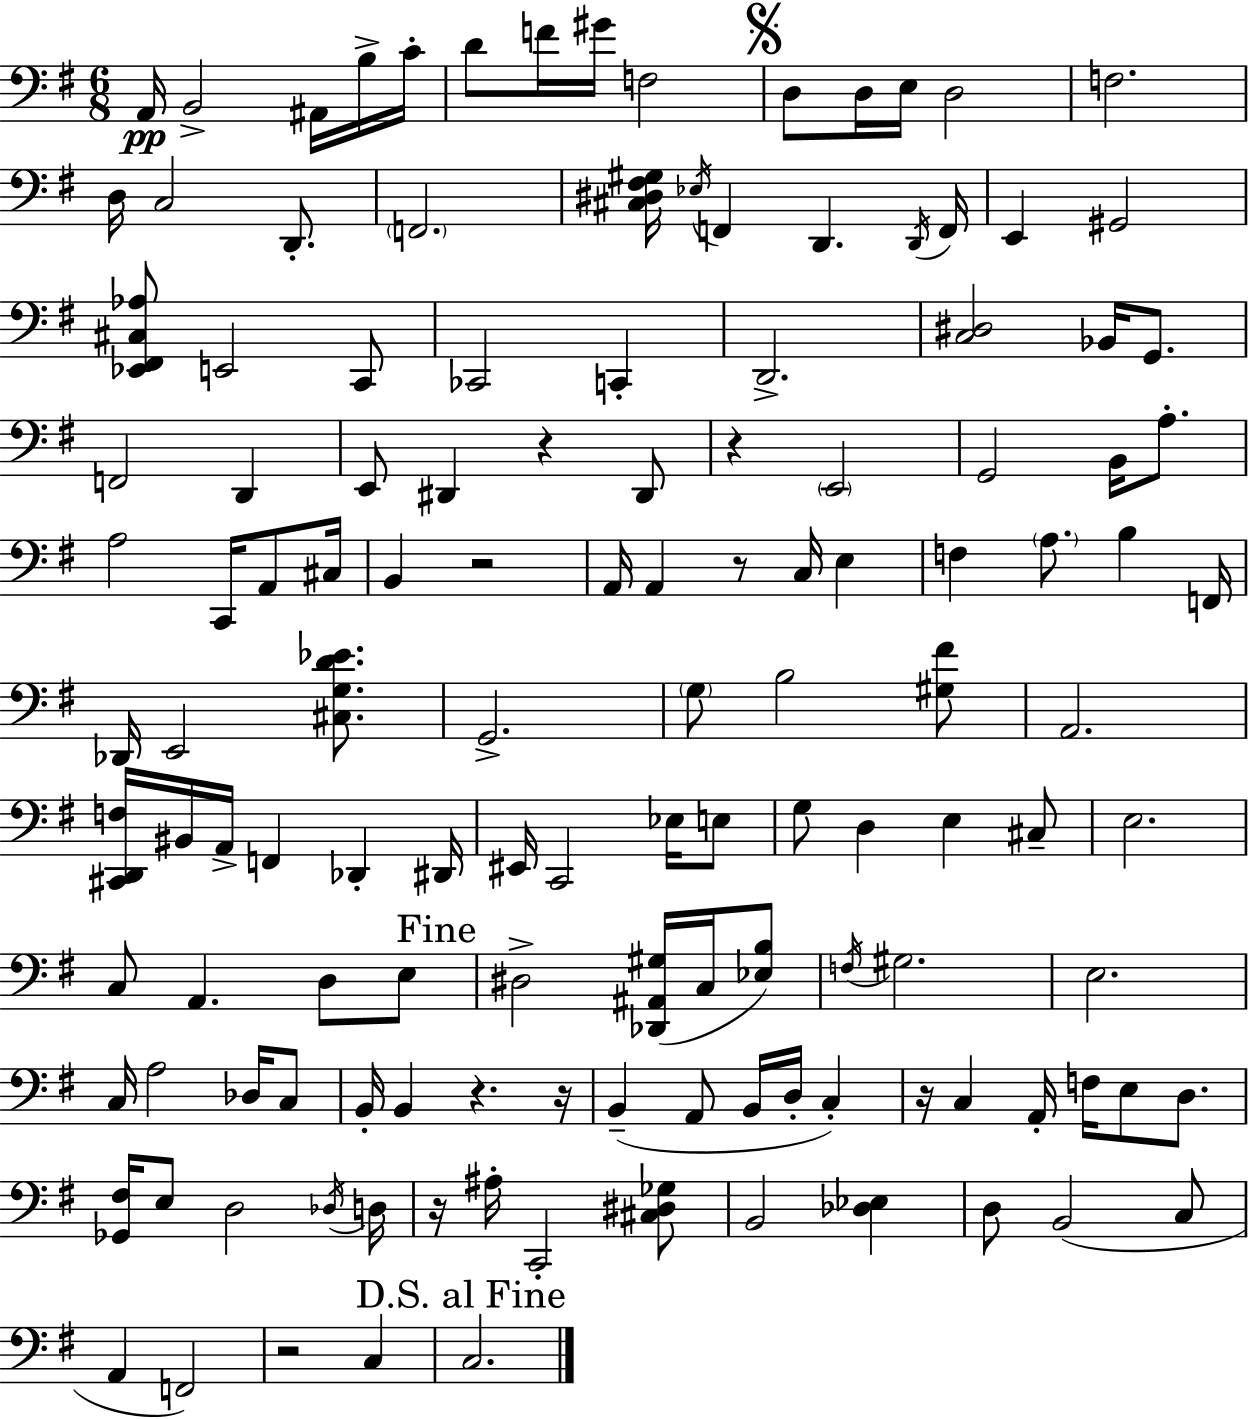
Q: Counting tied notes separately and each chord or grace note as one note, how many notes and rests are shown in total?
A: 133